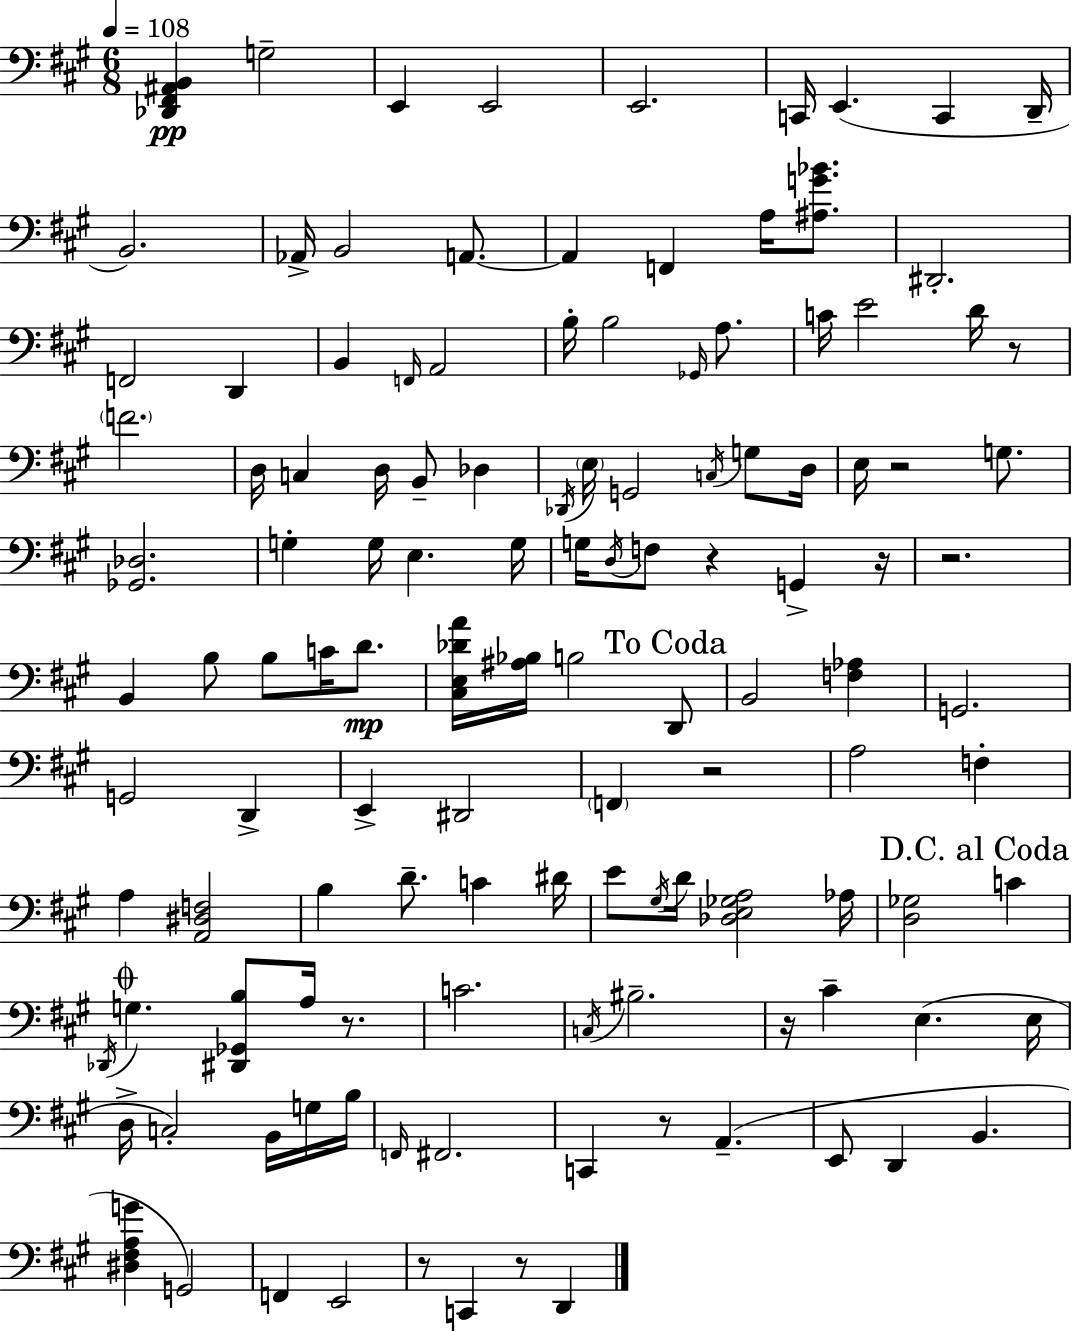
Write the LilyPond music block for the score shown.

{
  \clef bass
  \numericTimeSignature
  \time 6/8
  \key a \major
  \tempo 4 = 108
  <des, fis, ais, b,>4\pp g2-- | e,4 e,2 | e,2. | c,16 e,4.( c,4 d,16-- | \break b,2.) | aes,16-> b,2 a,8.~ | a,4 f,4 a16 <ais g' bes'>8. | dis,2.-. | \break f,2 d,4 | b,4 \grace { f,16 } a,2 | b16-. b2 \grace { ges,16 } a8. | c'16 e'2 d'16 r8 | \break \parenthesize f'2. | d16 c4 d16 b,8-- des4 | \acciaccatura { des,16 } \parenthesize e16 g,2 \acciaccatura { c16 } g8 d16 | e16 r2 g8. | \break <ges, des>2. | g4-. g16 e4. g16 | g16 \acciaccatura { d16 } f8 r4 g,4-> r16 | r2. | \break b,4 b8 b8 c'16 d'8.\mp | <cis e des' a'>16 <ais bes>16 b2 d,8 | \once \override Score.RehearsalMark.break-visibility = #begin-of-line-invisible \once \override Score.RehearsalMark.self-alignment-X = #RIGHT \mark "To Coda" b,2 <f aes>4 | g,2. | \break g,2 d,4-> | e,4-> dis,2 | \parenthesize f,4 r2 | a2 f4-. | \break a4 <a, dis f>2 | b4 d'8.-- c'4 dis'16 | e'8 \acciaccatura { gis16 } d'16 <des e ges a>2 aes16 | <d ges>2 c'4 | \break \once \override Score.RehearsalMark.break-visibility = #begin-of-line-invisible \once \override Score.RehearsalMark.self-alignment-X = #RIGHT \mark "D.C. al Coda" \acciaccatura { des,16 } <>^\markup { \musicglyph "scripts.coda" } g4. <dis, ges, b>8 a16 r8. | c'2. | \acciaccatura { c16 } bis2.-- | r16 cis'4-- e4.( e16 | \break d16-> c2-.) b,16 g16 b16 | \grace { f,16 } fis,2. | c,4 r8 a,4.--( | e,8 d,4 b,4. | \break <dis fis a g'>4 g,2) | f,4 e,2 | r8 c,4 r8 d,4 | \bar "|."
}